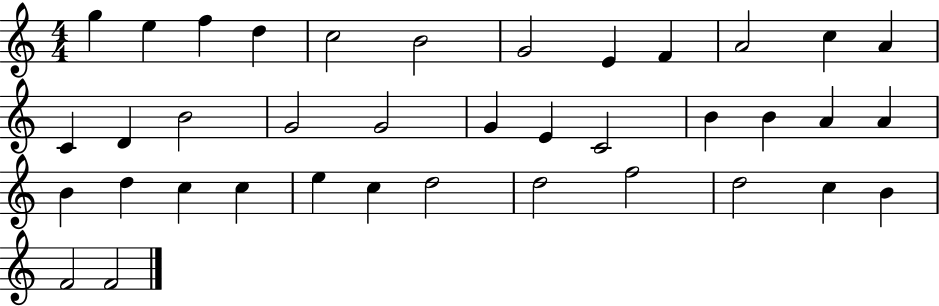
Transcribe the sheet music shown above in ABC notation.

X:1
T:
M:4/4
L:1/8
K:C
g2 e2 f2 d2 | c4 B4 | G4 E2 F2 | A4 c2 A2 |
C2 D2 B4 | G4 G4 | G2 E2 C4 | B2 B2 A2 A2 |
B2 d2 c2 c2 | e2 c2 d4 | d4 f4 | d4 c2 B2 |
F4 F4 |]